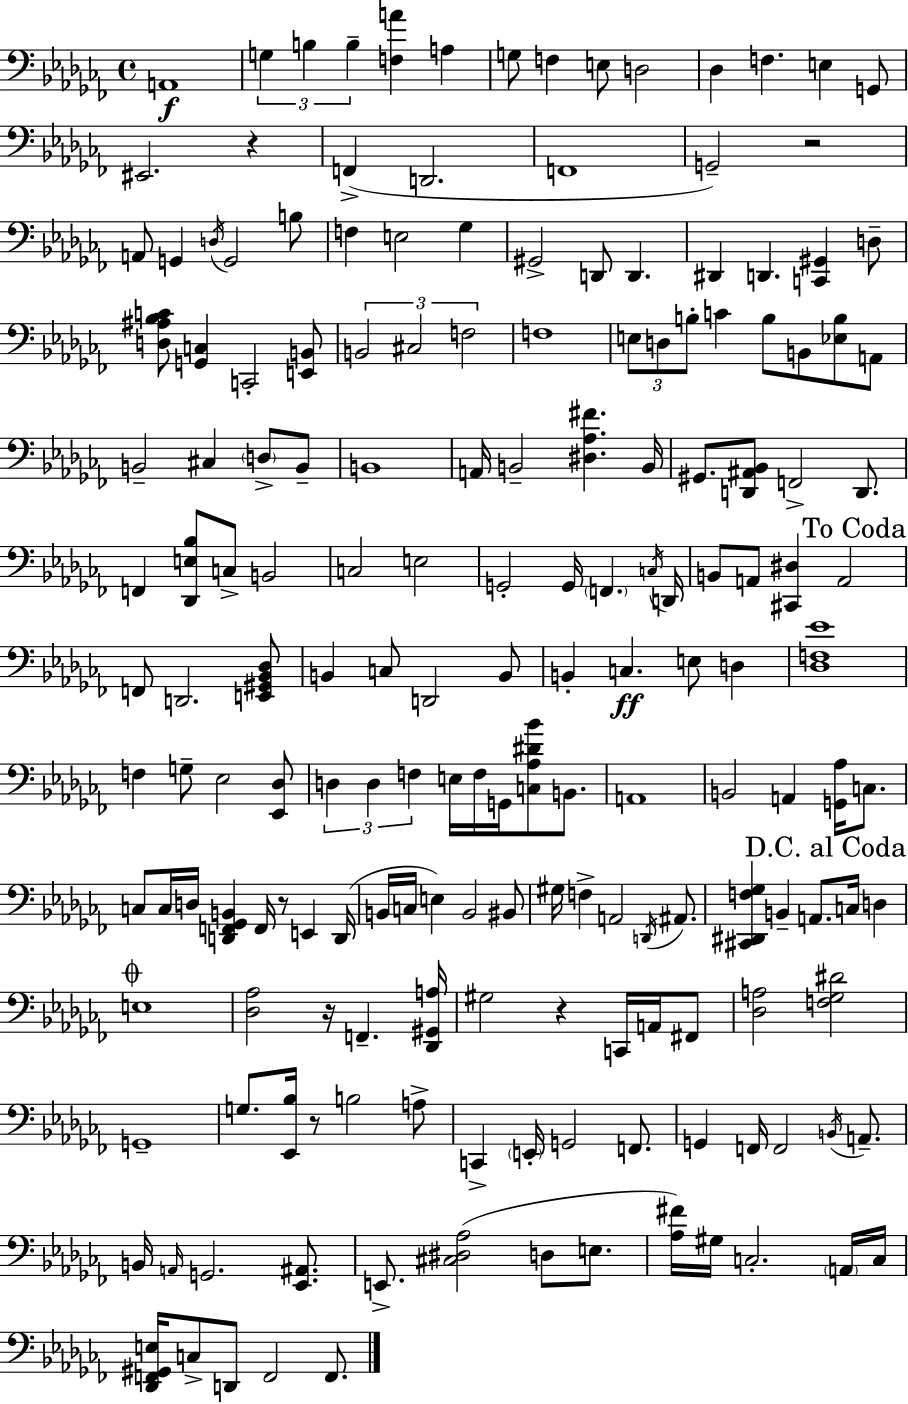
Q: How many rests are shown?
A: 6